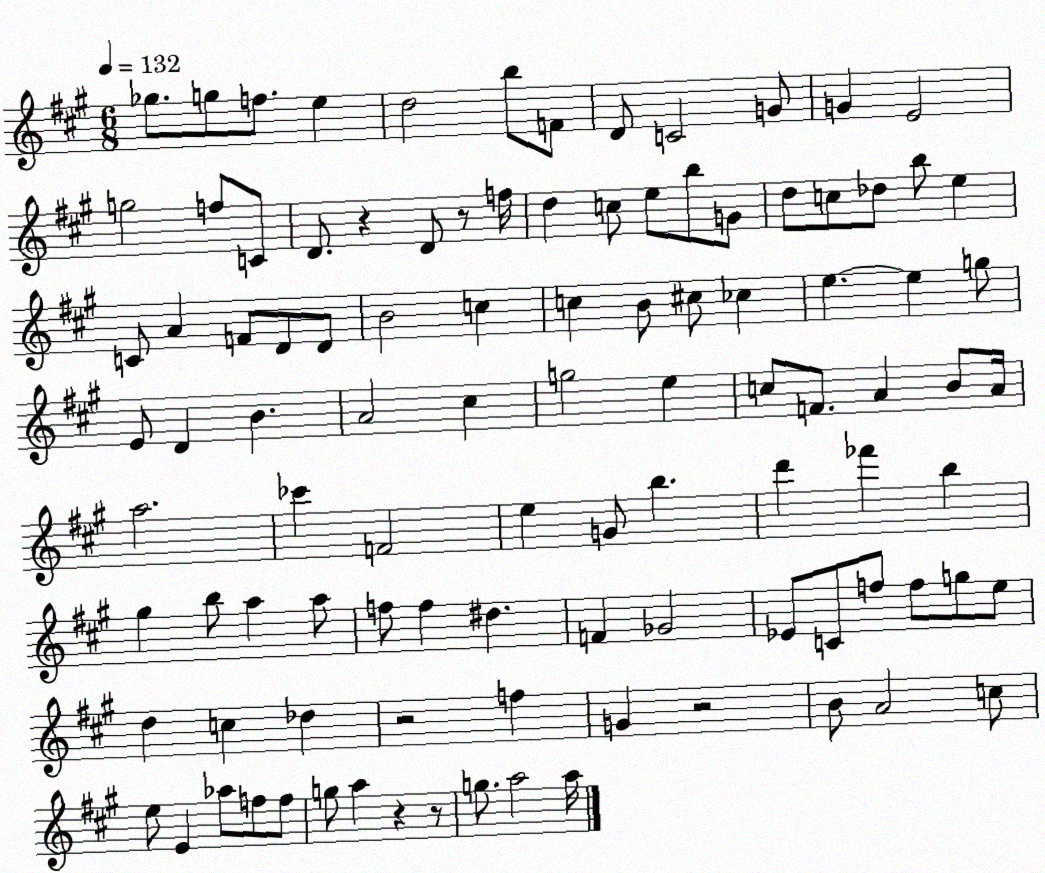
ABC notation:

X:1
T:
M:6/8
L:1/8
Q:1/4=132
K:A
_g3/2 =g =f3/2 e2 | d4 b =F | D =C4 =G | =G2 E4 |
=g4 =f =C | D3/2 z2 D z =f/2 | d2 =c e b =G | d =c _d b e2 |
=C A2 =F D D | B4 =c2 | =c2 B ^c _c2 | e3- e2 =g |
E D2 B3 | A4 c2 | =g4 e2 | =c =F3/2 A2 B A/2 |
a6 | _c'2 =F4 | e2 =G b3 | d'2 _f'2 b2 |
g2 b a2 a | =f =f2 ^d3 | =F2 _G4 | _E =C =f =f =g =e |
d2 =c2 _d2 | z4 =f2 | =G2 z4 | B A4 =c |
e E2 _a =f =f | =g a2 z2 z | =g3/2 a4 a/2 |]